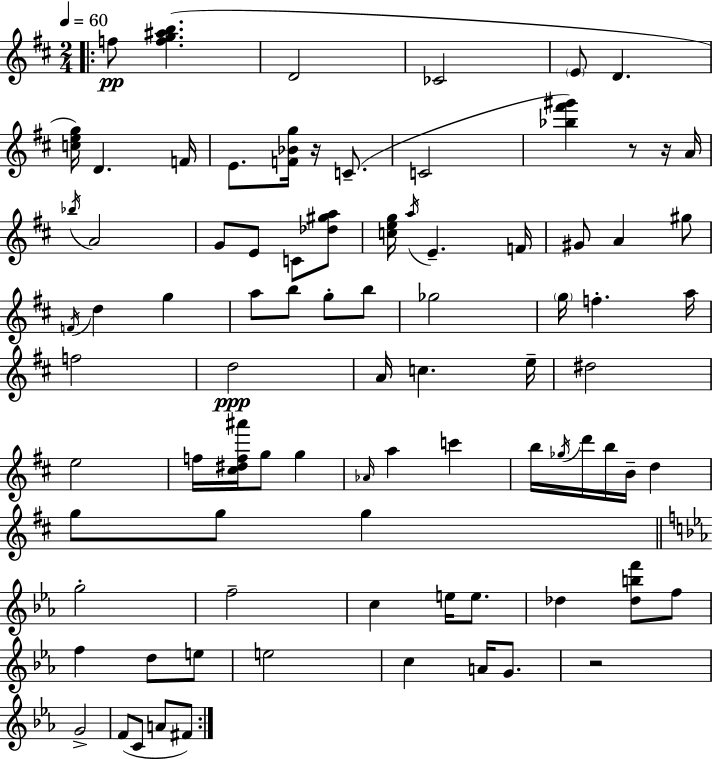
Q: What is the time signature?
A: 2/4